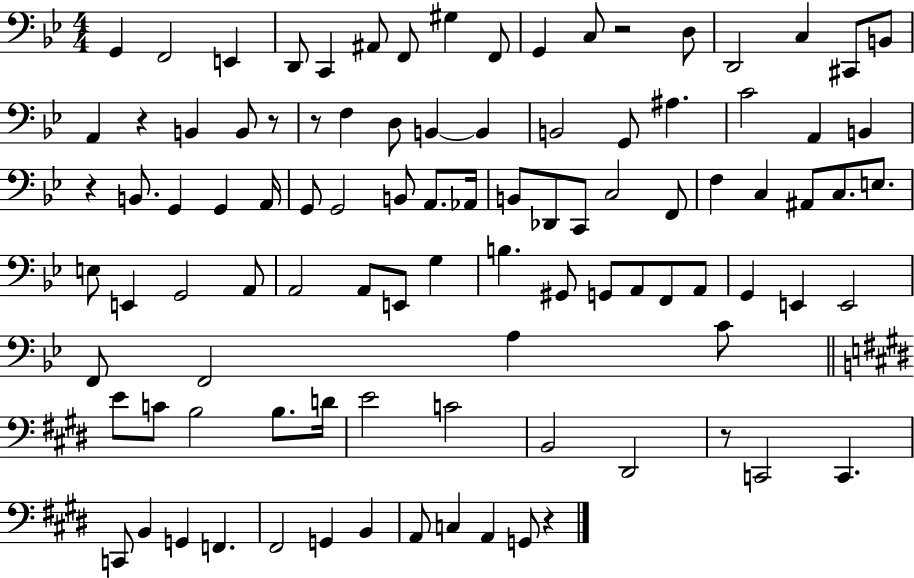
X:1
T:
M:4/4
L:1/8
K:Bb clef=bass
G,,2 F,,4 =E,,2 | D,, C,,2 ^A,, F,, ^G,2 F,, | G,,2 C, z4 D, | D,,4 C,2 ^C,, =B,, |
A,,2 z2 =B,,2 =B,, z | z F,2 D, =B,,2- =B,,2 | =B,,4 G,, ^A,3 | C4 A,,2 =B,,2 |
z2 =B,,3/2 G,,2 G,,2 A,,/2 | G,, G,,4 =B,, A,,3/2 _A,,/2 | =B,, _D,, C,, C,4 F,, | F,2 C,2 ^A,, C,3/2 =E,3/2 |
=E, =E,,2 G,,4 A,, | A,,4 A,, =E,, G,2 | =B,3 ^G,, =G,, A,, F,, A,, | G,,2 =E,,2 =E,,4 |
F,, F,,4 A,2 C ||
K:E clef=bass
E =C B,4 B,3/2 =D/2 | E4 =C4 | B,,4 D,,4 | z =C,,4 =C,,3 |
=C,, B,,2 =G,,2 =F,,3 | F,,4 =G,,2 B,,2 | A,, =C,2 A,,2 =G,, z2 |]